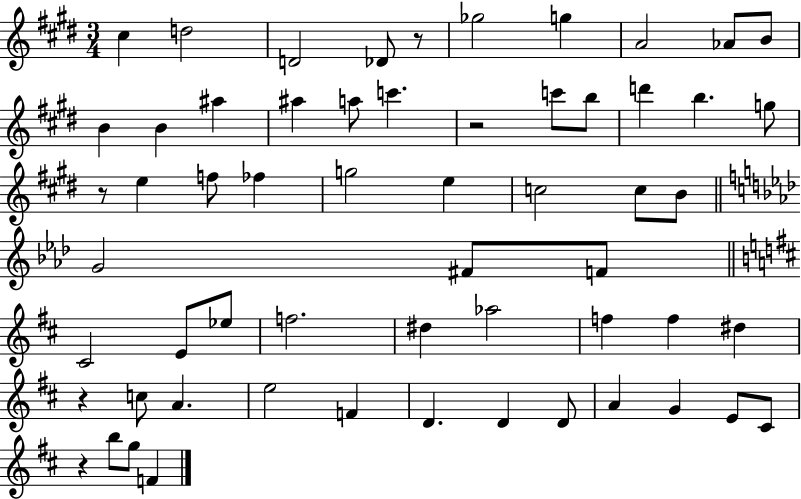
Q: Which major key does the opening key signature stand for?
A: E major